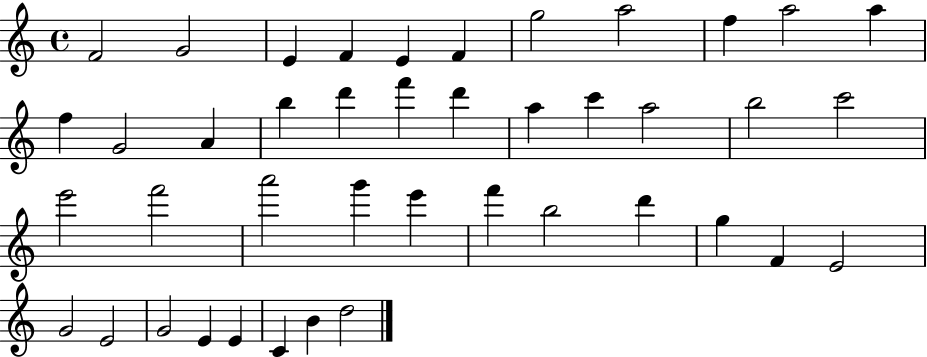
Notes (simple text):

F4/h G4/h E4/q F4/q E4/q F4/q G5/h A5/h F5/q A5/h A5/q F5/q G4/h A4/q B5/q D6/q F6/q D6/q A5/q C6/q A5/h B5/h C6/h E6/h F6/h A6/h G6/q E6/q F6/q B5/h D6/q G5/q F4/q E4/h G4/h E4/h G4/h E4/q E4/q C4/q B4/q D5/h